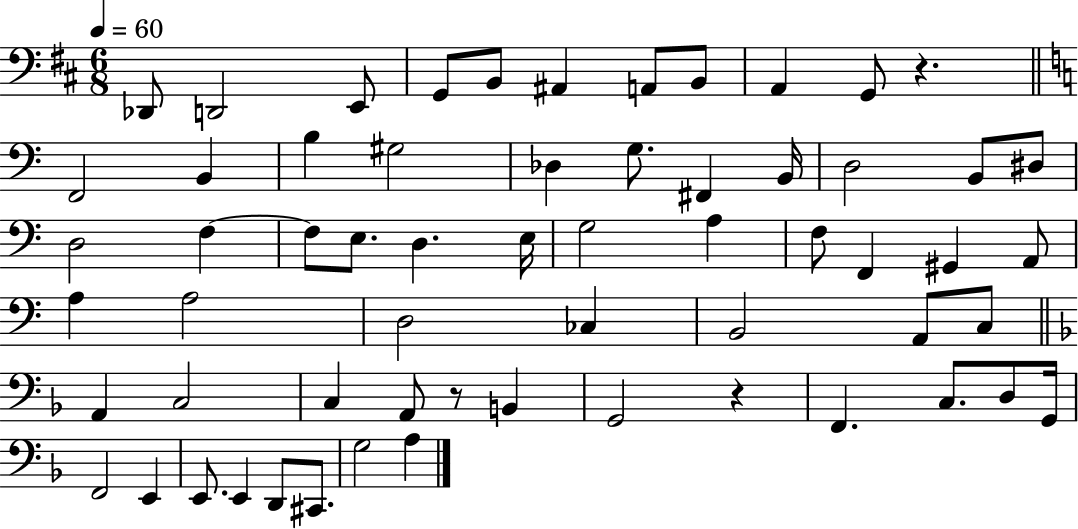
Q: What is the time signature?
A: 6/8